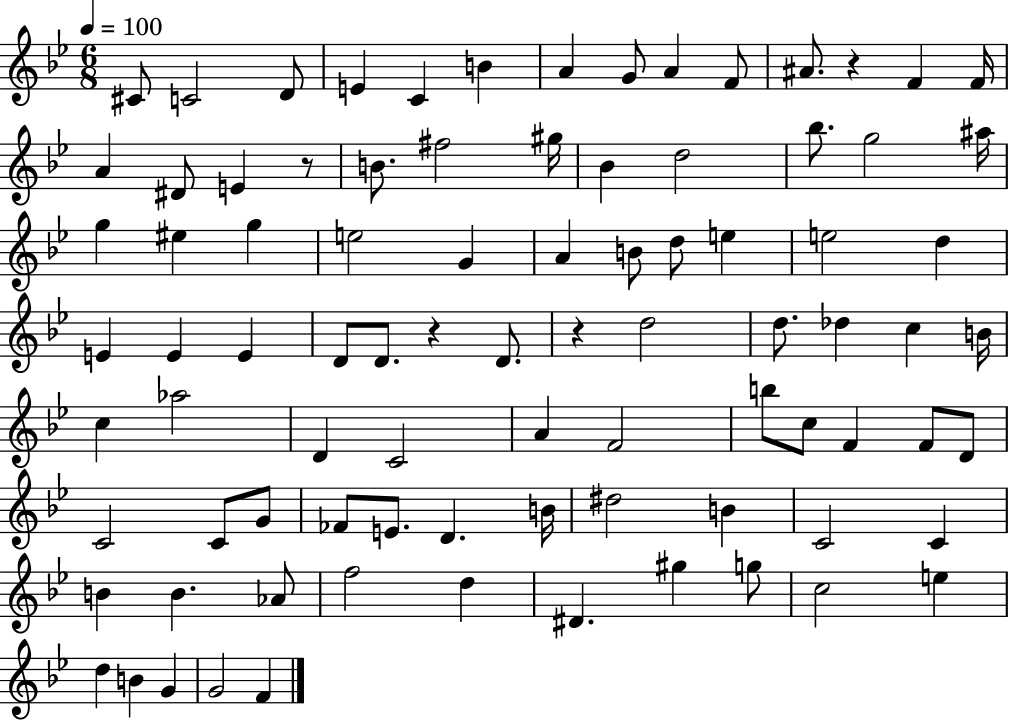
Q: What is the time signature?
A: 6/8